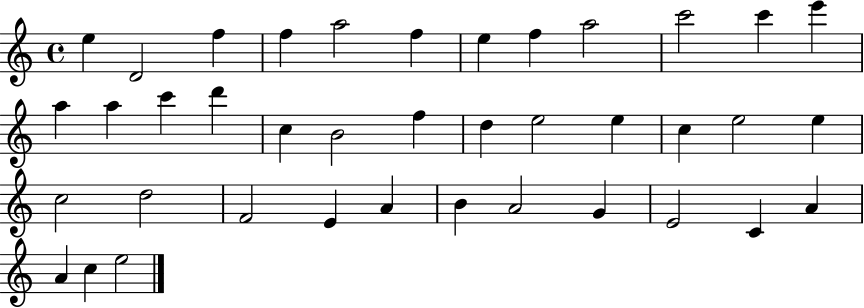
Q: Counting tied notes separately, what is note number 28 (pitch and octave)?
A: F4